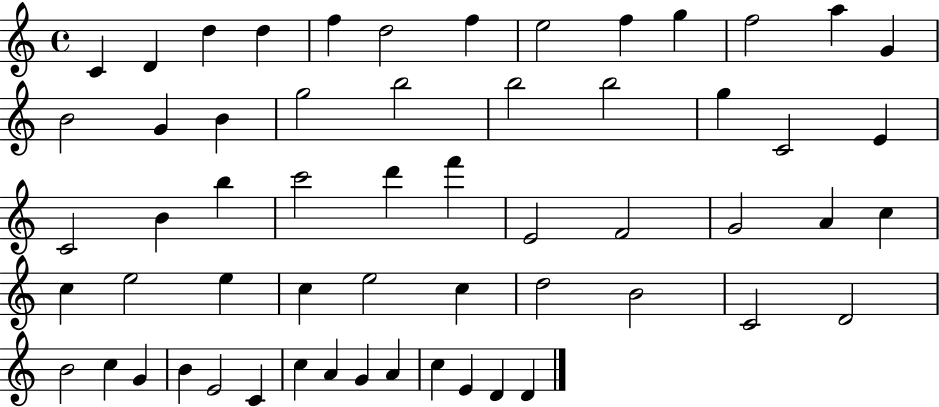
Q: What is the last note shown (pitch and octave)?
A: D4